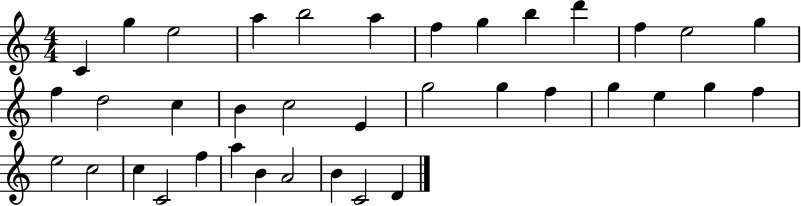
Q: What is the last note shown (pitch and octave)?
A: D4